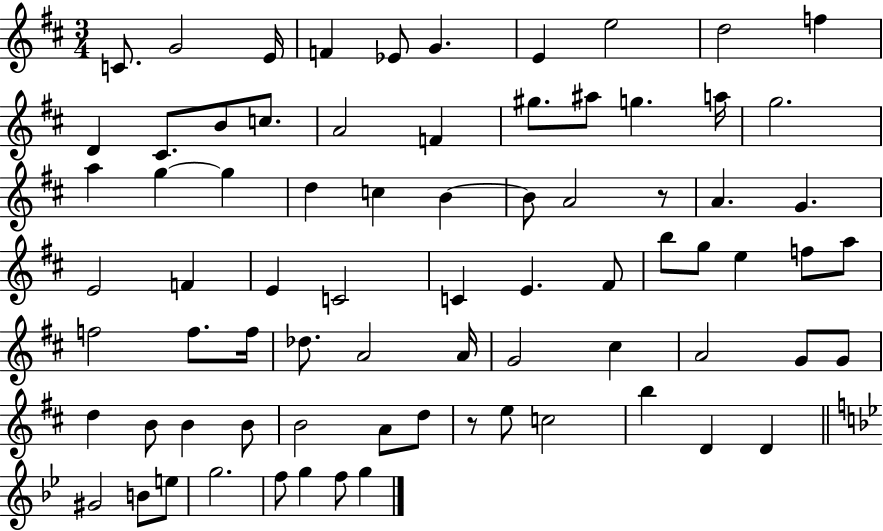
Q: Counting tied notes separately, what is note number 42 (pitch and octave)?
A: F5